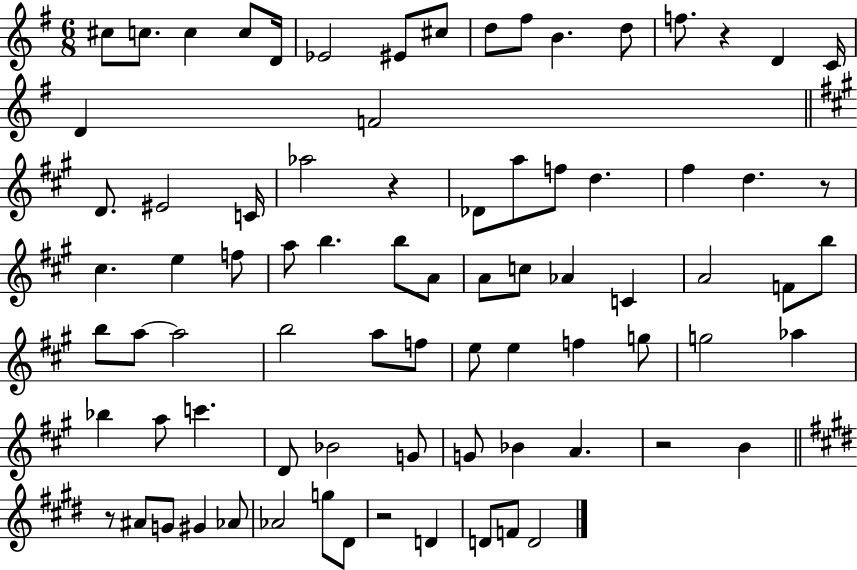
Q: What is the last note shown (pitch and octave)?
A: D4